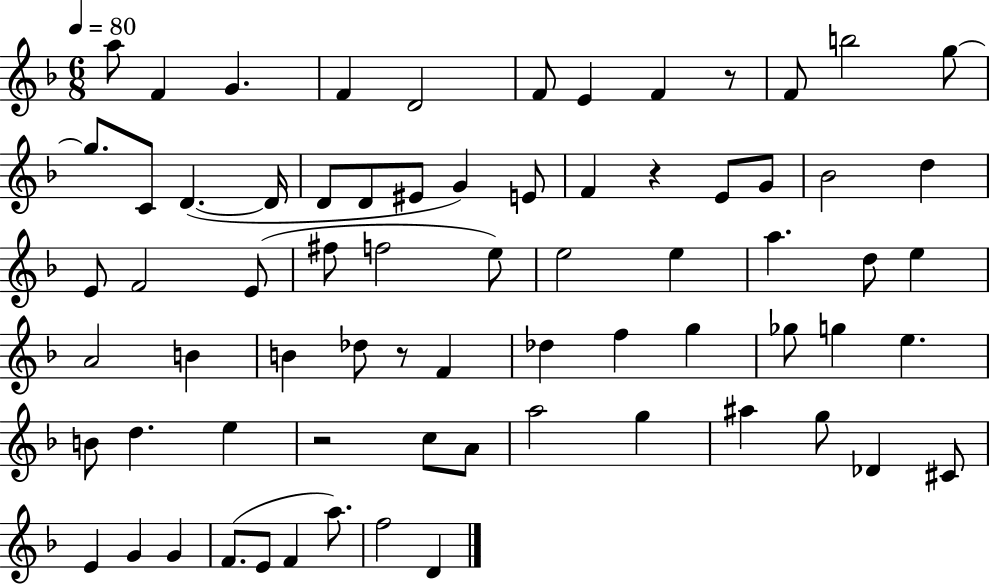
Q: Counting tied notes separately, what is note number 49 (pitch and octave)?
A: D5